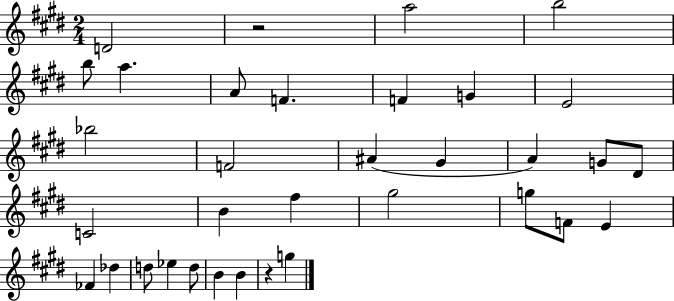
X:1
T:
M:2/4
L:1/8
K:E
=D4 | z4 | a4 | b4 |
b a3 | A =F3 | =F2 =G2 | E4 |
_b4 | =F4 | (^A2 G2 | A2) =G D |
=C4 | B2 f2 | g4 | =g =F E2 |
_F2 _d2 | =d _e2 =d | B2 B2 | z2 =g2 |]